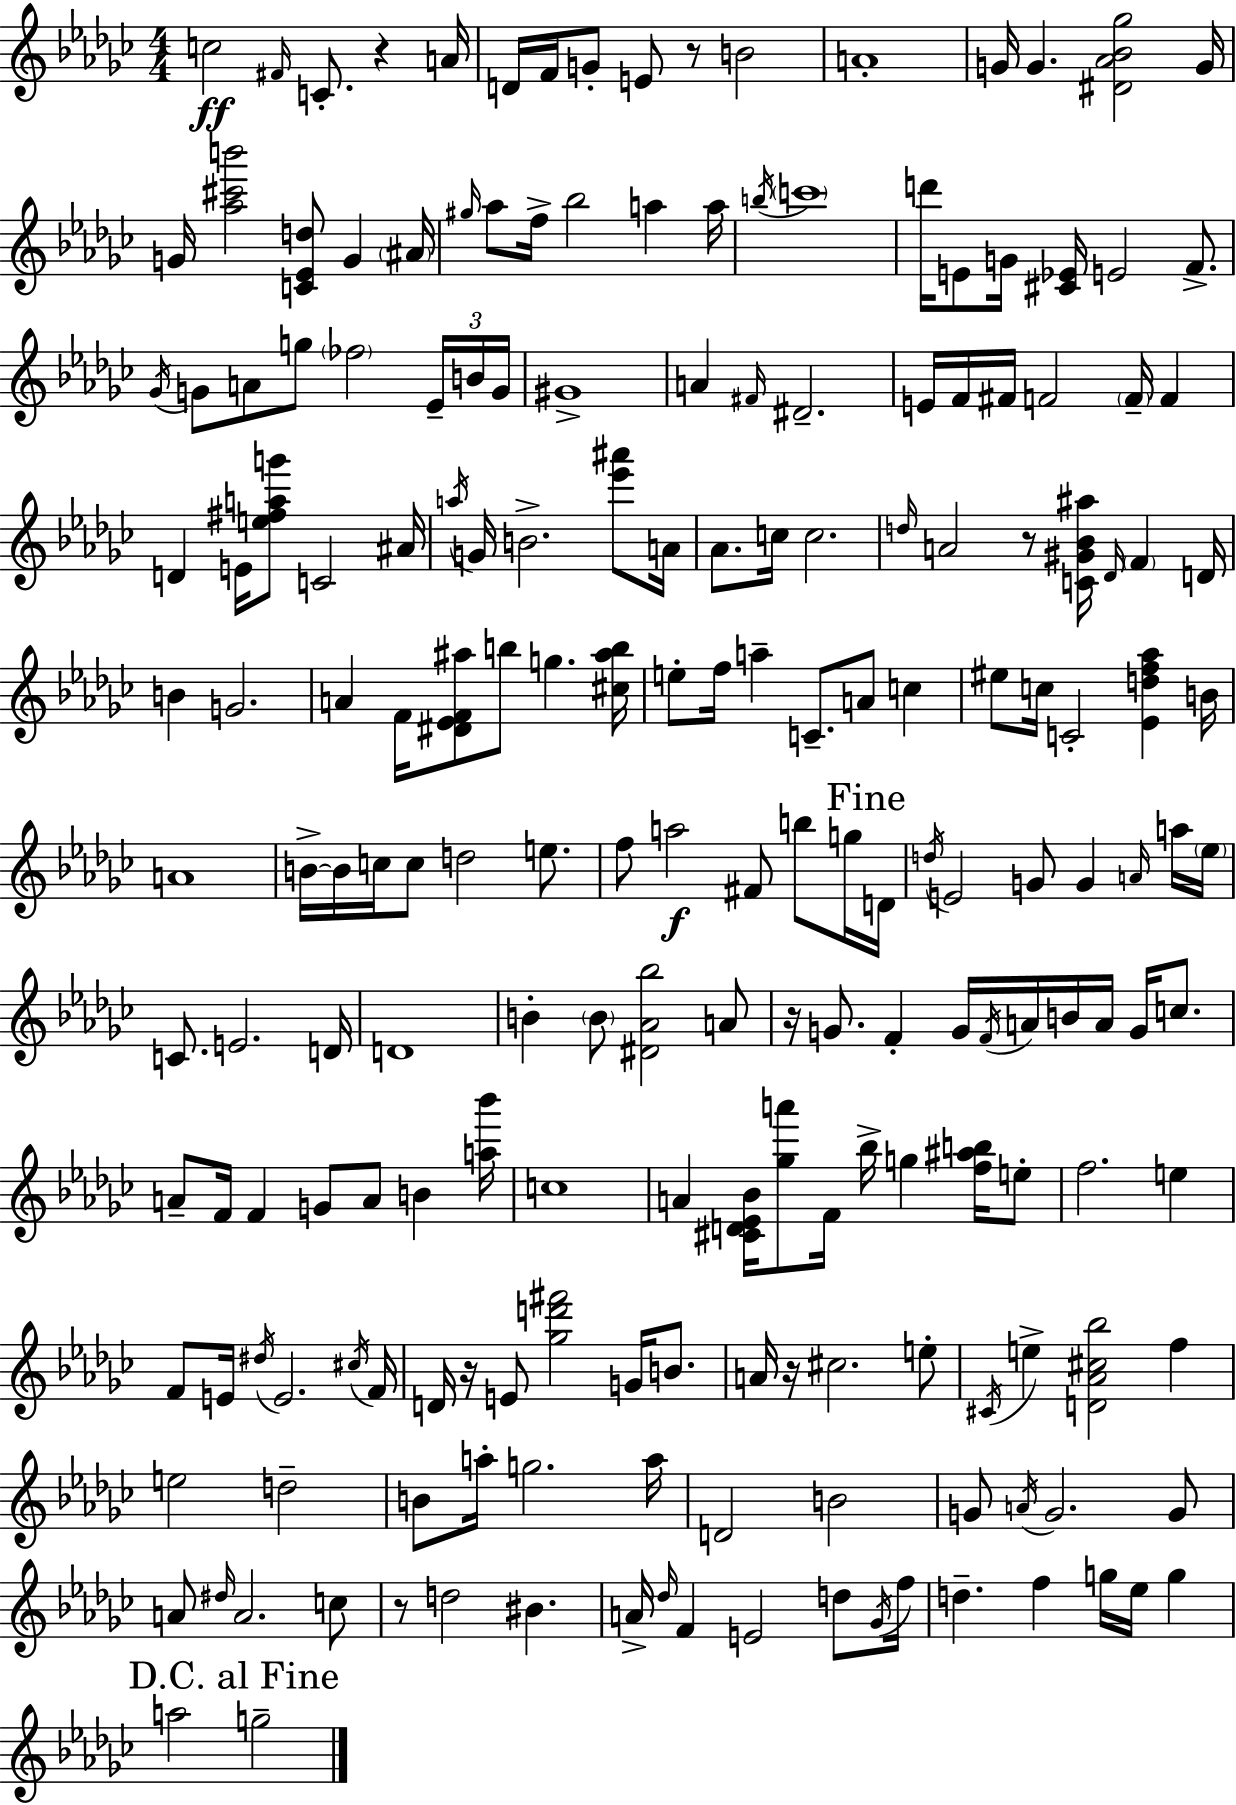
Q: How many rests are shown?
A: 7